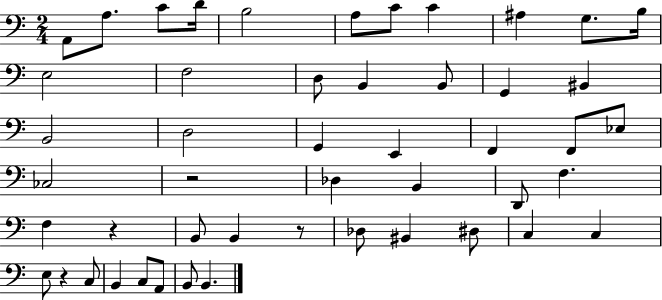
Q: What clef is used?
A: bass